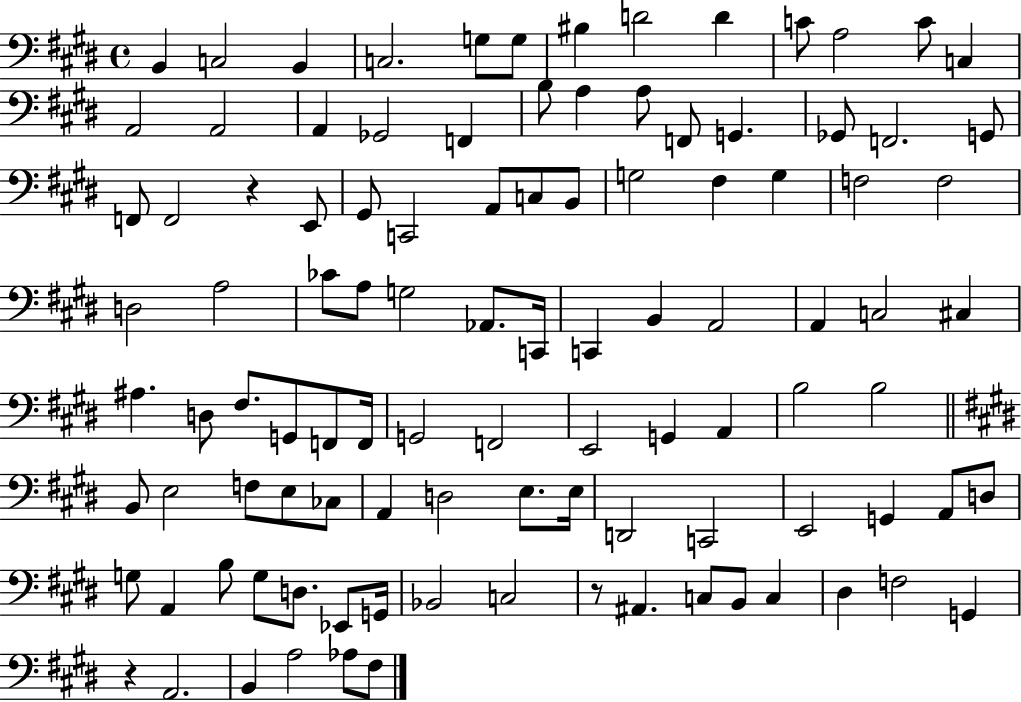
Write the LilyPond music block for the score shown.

{
  \clef bass
  \time 4/4
  \defaultTimeSignature
  \key e \major
  b,4 c2 b,4 | c2. g8 g8 | bis4 d'2 d'4 | c'8 a2 c'8 c4 | \break a,2 a,2 | a,4 ges,2 f,4 | b8 a4 a8 f,8 g,4. | ges,8 f,2. g,8 | \break f,8 f,2 r4 e,8 | gis,8 c,2 a,8 c8 b,8 | g2 fis4 g4 | f2 f2 | \break d2 a2 | ces'8 a8 g2 aes,8. c,16 | c,4 b,4 a,2 | a,4 c2 cis4 | \break ais4. d8 fis8. g,8 f,8 f,16 | g,2 f,2 | e,2 g,4 a,4 | b2 b2 | \break \bar "||" \break \key e \major b,8 e2 f8 e8 ces8 | a,4 d2 e8. e16 | d,2 c,2 | e,2 g,4 a,8 d8 | \break g8 a,4 b8 g8 d8. ees,8 g,16 | bes,2 c2 | r8 ais,4. c8 b,8 c4 | dis4 f2 g,4 | \break r4 a,2. | b,4 a2 aes8 fis8 | \bar "|."
}